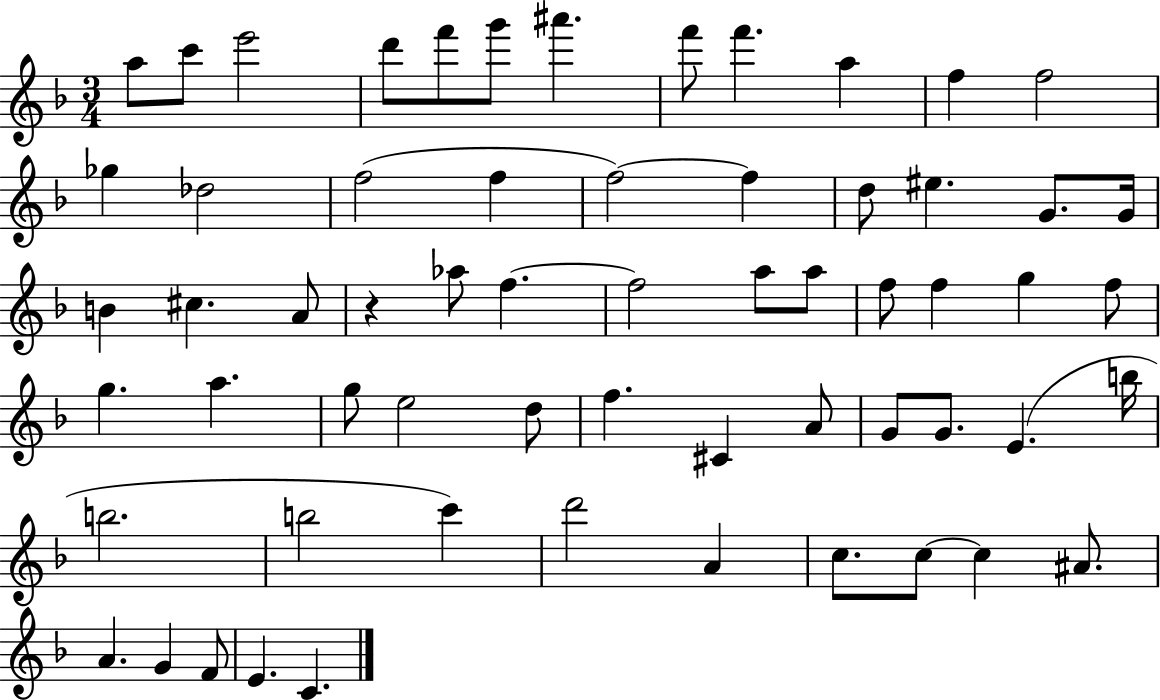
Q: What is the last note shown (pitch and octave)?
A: C4